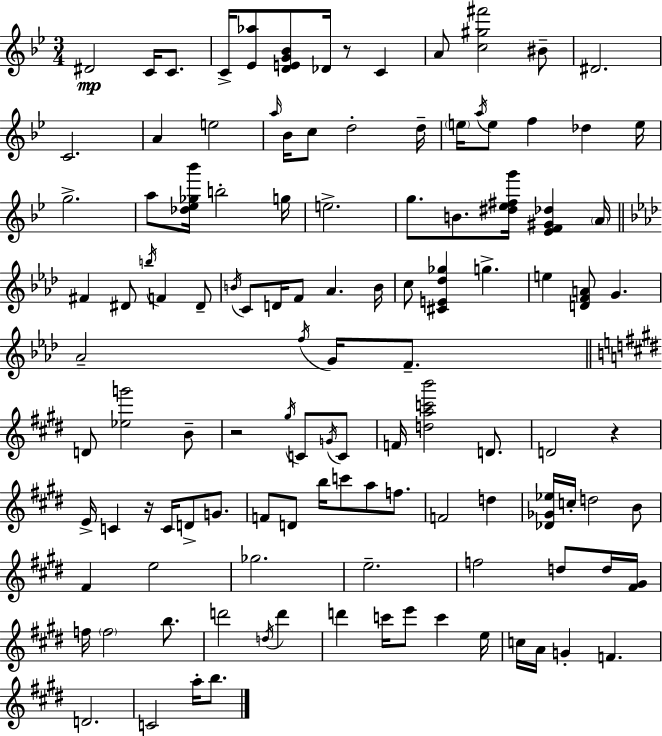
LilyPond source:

{
  \clef treble
  \numericTimeSignature
  \time 3/4
  \key g \minor
  dis'2\mp c'16 c'8. | c'16-> <ees' aes''>8 <d' e' g' bes'>8 des'16 r8 c'4 | a'8 <c'' gis'' fis'''>2 bis'8-- | dis'2. | \break c'2. | a'4 e''2 | \grace { a''16 } bes'16 c''8 d''2-. d''16-- | \parenthesize e''16 \acciaccatura { a''16 } e''8 f''4 des''4 e''16 | \break g''2.-> | a''8 <des'' ees'' ges'' bes'''>16 b''2-. g''16 | e''2.-> | g''8. b'8. <dis'' ees'' fis'' g'''>16 <ees' f' gis' des''>4 \parenthesize a'16 | \break \bar "||" \break \key aes \major fis'4 dis'8 \acciaccatura { b''16 } f'4 dis'8-- | \acciaccatura { b'16 } c'8 d'16 f'8 aes'4. b'16 | c''8 <cis' e' des'' ges''>4 g''4.-> | e''4 <d' f' a'>8 g'4. | \break aes'2-- \acciaccatura { f''16 } g'16 f'8.-- | \bar "||" \break \key e \major d'8 <ees'' g'''>2 b'8-- | r2 \acciaccatura { gis''16 } c'8 \acciaccatura { g'16 } c'8 | f'16 <d'' a'' c''' b'''>2 d'8. | d'2 r4 | \break e'16-> c'4 r16 c'16 d'8-> g'8. | f'8 d'8 b''16 c'''8 a''8 f''8. | f'2 d''4 | <des' ges' ees''>16 c''16-. d''2 b'8 | \break fis'4 e''2 | ges''2. | e''2.-- | f''2 d''8 d''16 <fis' gis'>16 | \break f''16 \parenthesize f''2 b''8. | d'''2 \acciaccatura { d''16 } d'''4 | d'''4 c'''16 e'''8 c'''4 e''16 | c''16 a'16 g'4-. f'4. | \break d'2. | c'2 a''16-. b''8. | \bar "|."
}